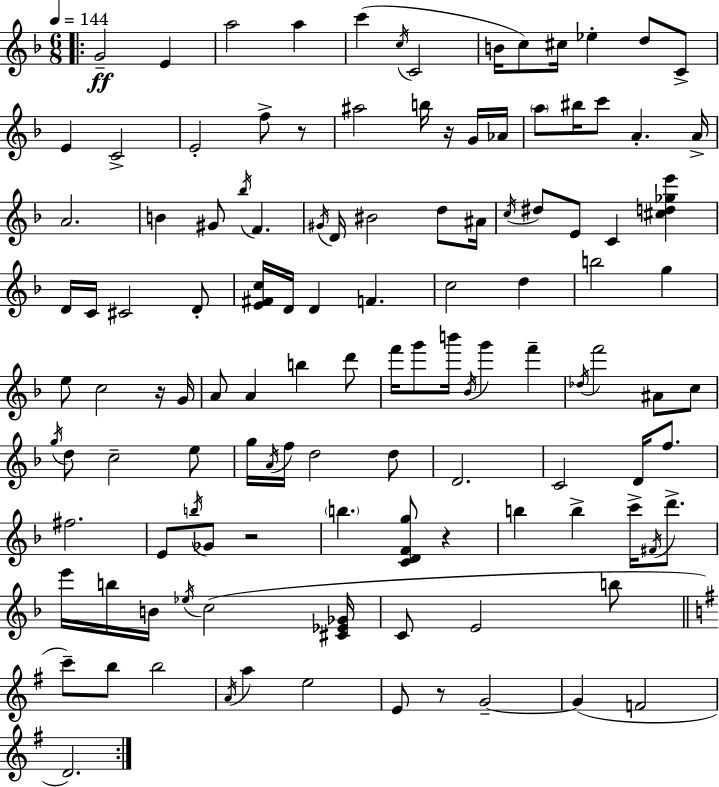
G4/h E4/q A5/h A5/q C6/q {C5/s} C4/h B4/s C5/e C#5/s Eb5/q D5/e C4/e E4/q C4/h E4/h F5/e R/e A#5/h B5/s R/s G4/s Ab4/s A5/e B#5/s C6/e A4/q. A4/s A4/h. B4/q G#4/e {Bb5/s} F4/q. {G#4/s} D4/s B#4/h D5/e A#4/s {C5/s} D#5/e E4/e C4/q [C#5,D5,Gb5,E6]/q D4/s C4/s C#4/h D4/e [E4,F#4,C5]/s D4/s D4/q F4/q. C5/h D5/q B5/h G5/q E5/e C5/h R/s G4/s A4/e A4/q B5/q D6/e F6/s G6/e B6/s {Bb4/s} G6/q F6/q {Db5/s} F6/h A#4/e C5/e {G5/s} D5/e C5/h E5/e G5/s {A4/s} F5/s D5/h D5/e D4/h. C4/h D4/s F5/e. F#5/h. E4/e {B5/s} Gb4/e R/h B5/q. [C4,D4,F4,G5]/e R/q B5/q B5/q C6/s {F#4/s} D6/e. E6/s B5/s B4/s {Eb5/s} C5/h [C#4,Eb4,Gb4]/s C4/e E4/h B5/e C6/e B5/e B5/h {A4/s} A5/q E5/h E4/e R/e G4/h G4/q F4/h D4/h.